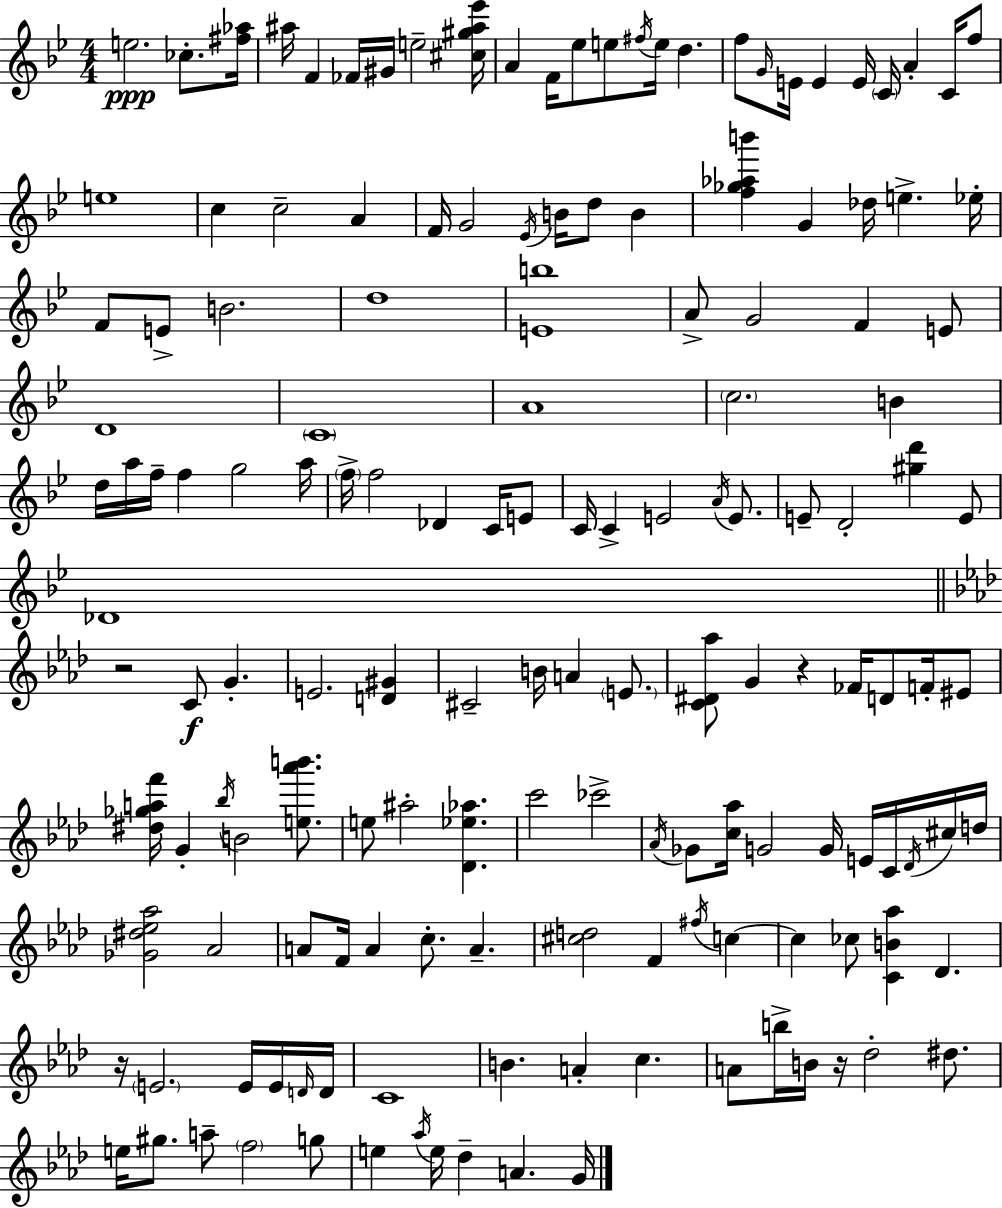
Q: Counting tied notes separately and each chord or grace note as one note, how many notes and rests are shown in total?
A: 153